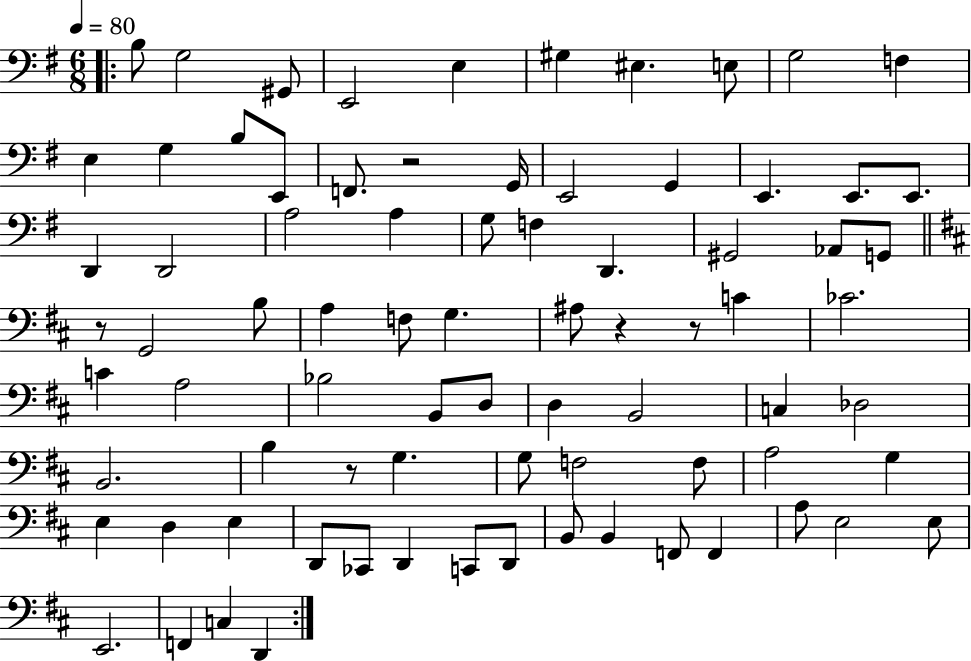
B3/e G3/h G#2/e E2/h E3/q G#3/q E#3/q. E3/e G3/h F3/q E3/q G3/q B3/e E2/e F2/e. R/h G2/s E2/h G2/q E2/q. E2/e. E2/e. D2/q D2/h A3/h A3/q G3/e F3/q D2/q. G#2/h Ab2/e G2/e R/e G2/h B3/e A3/q F3/e G3/q. A#3/e R/q R/e C4/q Cb4/h. C4/q A3/h Bb3/h B2/e D3/e D3/q B2/h C3/q Db3/h B2/h. B3/q R/e G3/q. G3/e F3/h F3/e A3/h G3/q E3/q D3/q E3/q D2/e Cb2/e D2/q C2/e D2/e B2/e B2/q F2/e F2/q A3/e E3/h E3/e E2/h. F2/q C3/q D2/q